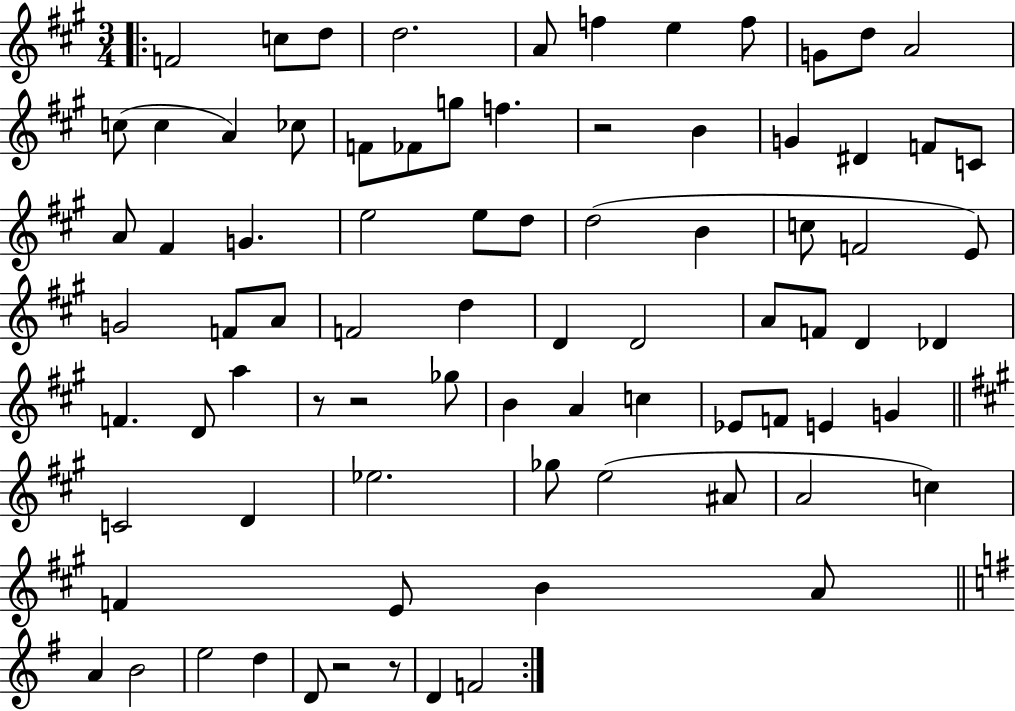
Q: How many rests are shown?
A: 5